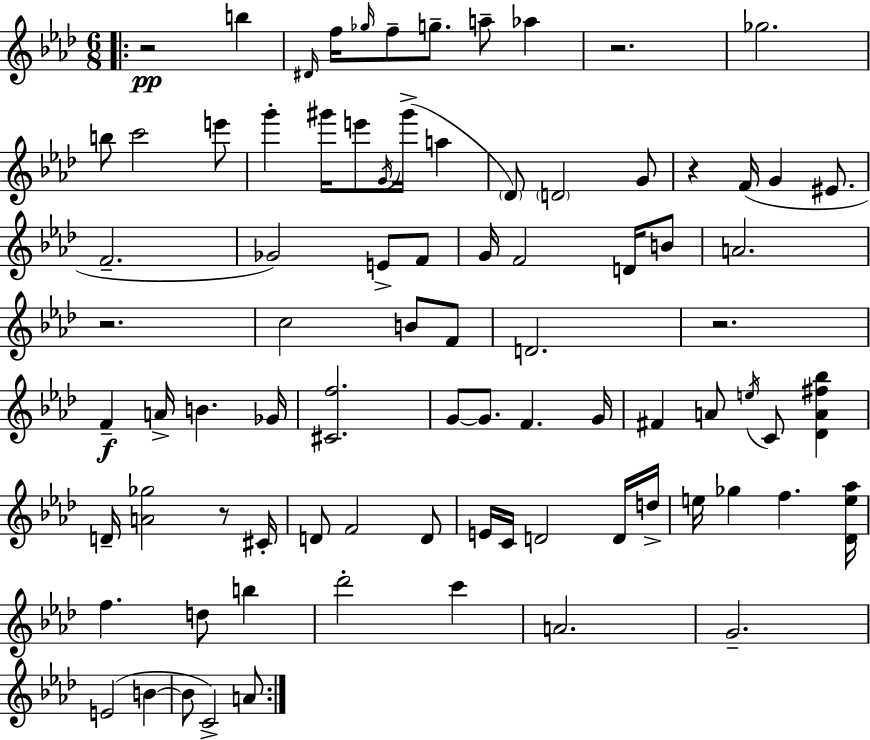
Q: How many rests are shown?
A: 6